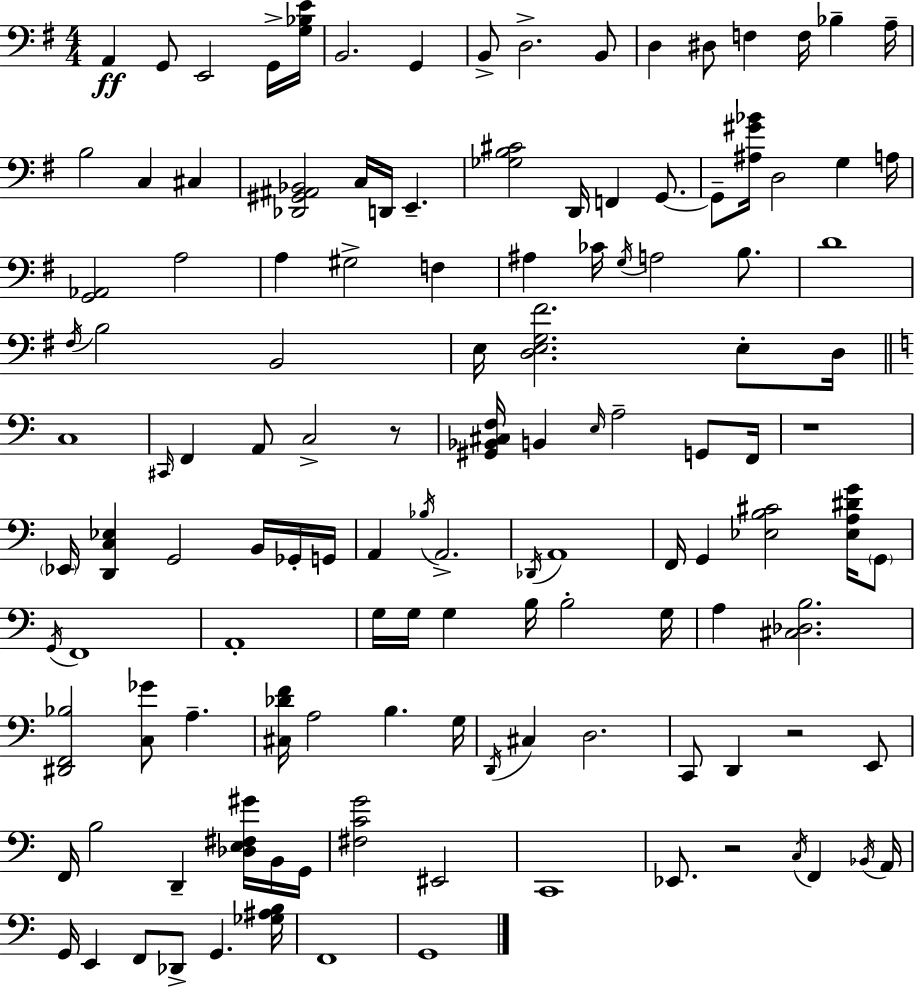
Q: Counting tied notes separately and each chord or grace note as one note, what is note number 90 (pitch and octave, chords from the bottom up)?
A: [C3,Gb4]